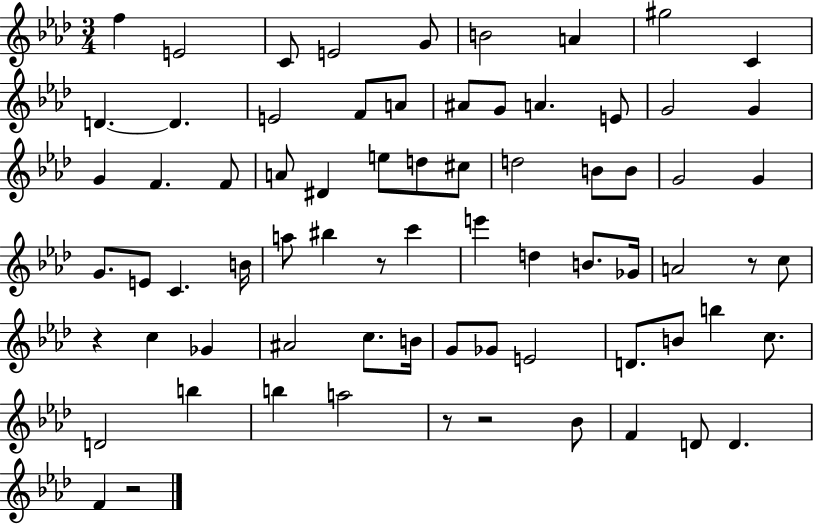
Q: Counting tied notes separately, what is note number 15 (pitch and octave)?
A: A#4